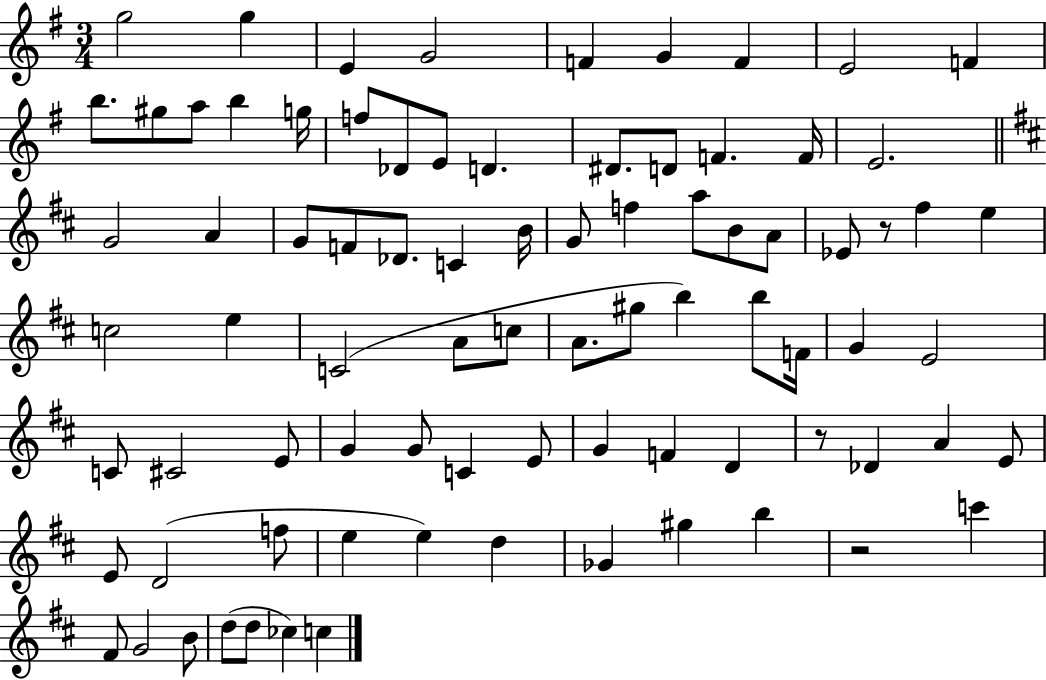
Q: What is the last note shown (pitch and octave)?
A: C5